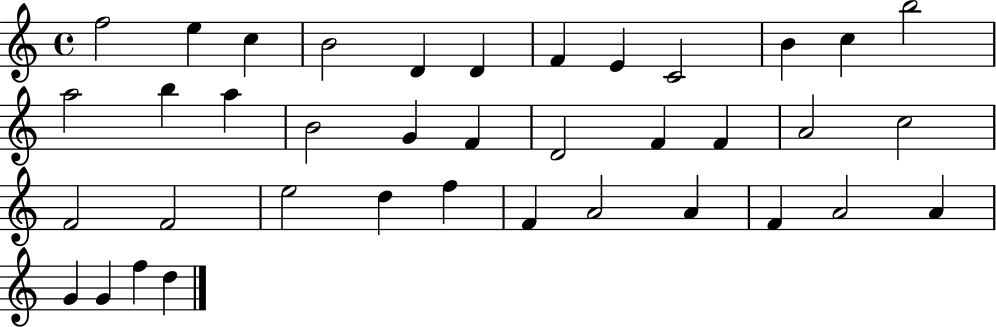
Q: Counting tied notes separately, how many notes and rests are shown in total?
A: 38